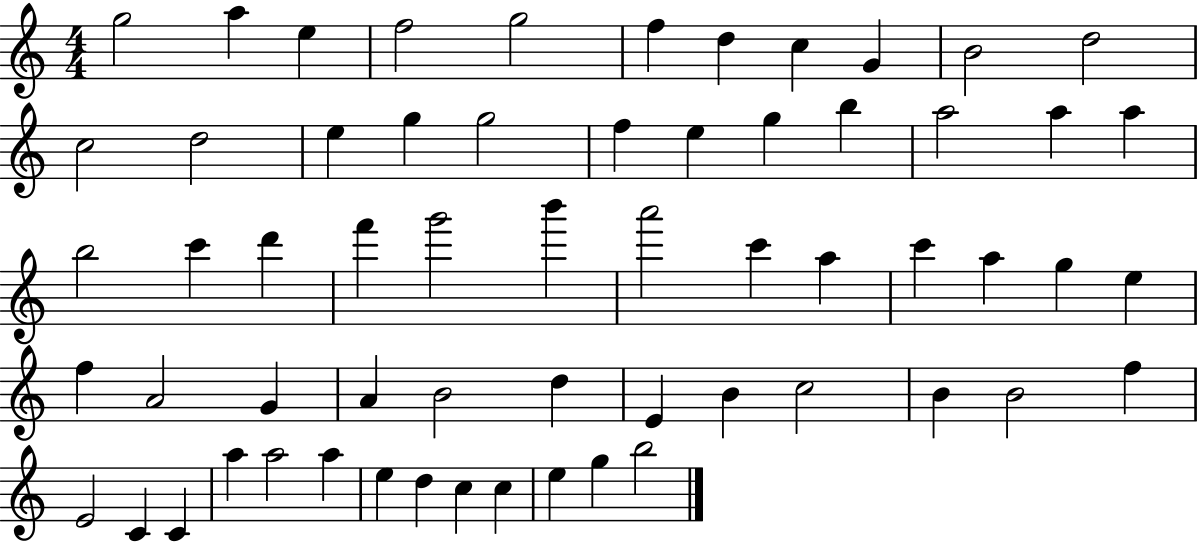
{
  \clef treble
  \numericTimeSignature
  \time 4/4
  \key c \major
  g''2 a''4 e''4 | f''2 g''2 | f''4 d''4 c''4 g'4 | b'2 d''2 | \break c''2 d''2 | e''4 g''4 g''2 | f''4 e''4 g''4 b''4 | a''2 a''4 a''4 | \break b''2 c'''4 d'''4 | f'''4 g'''2 b'''4 | a'''2 c'''4 a''4 | c'''4 a''4 g''4 e''4 | \break f''4 a'2 g'4 | a'4 b'2 d''4 | e'4 b'4 c''2 | b'4 b'2 f''4 | \break e'2 c'4 c'4 | a''4 a''2 a''4 | e''4 d''4 c''4 c''4 | e''4 g''4 b''2 | \break \bar "|."
}